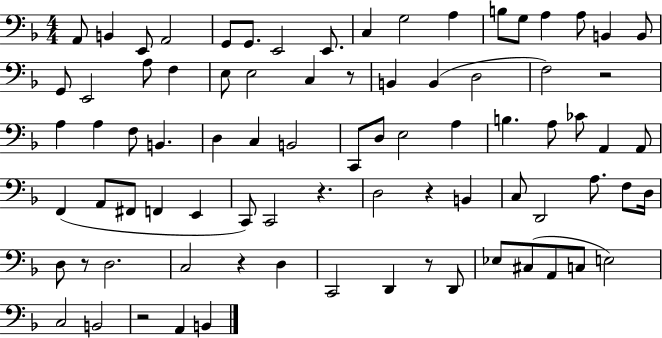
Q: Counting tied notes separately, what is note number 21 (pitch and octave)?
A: F3